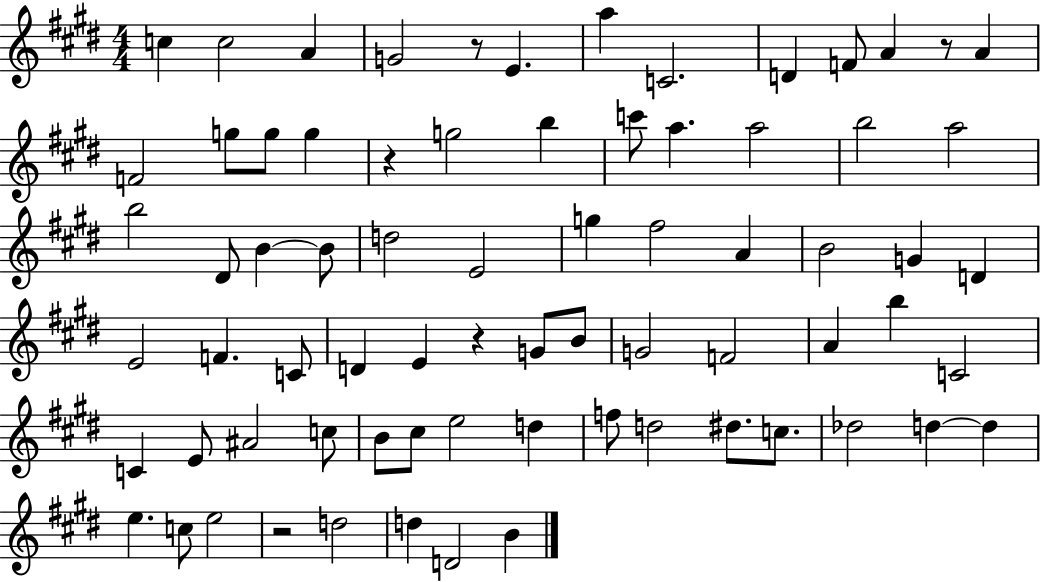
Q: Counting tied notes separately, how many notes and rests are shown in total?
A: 73